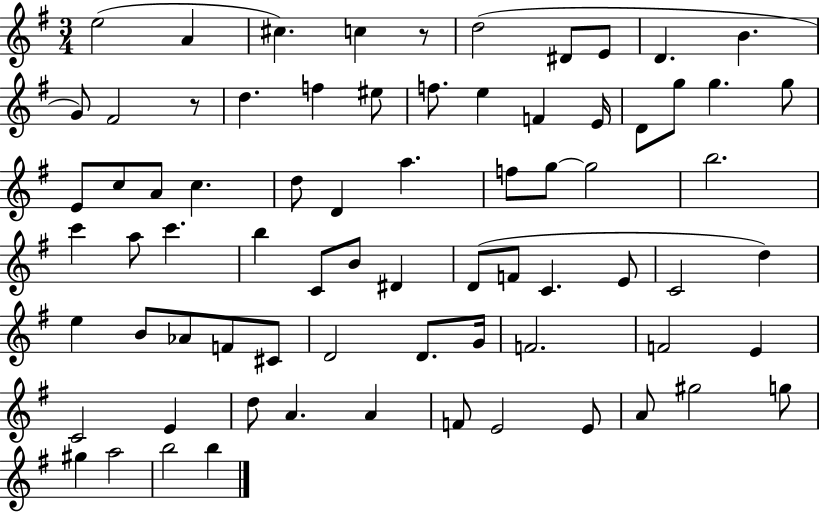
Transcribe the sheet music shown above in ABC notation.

X:1
T:
M:3/4
L:1/8
K:G
(e4 A2 | ^c3) =c2 z | (d4 ^D E | D3 B3 |
G) F4 z | d3 =f2 ^e | =f3/2 e2 =F2 E/2 | D g g3 g |
E c A c3 | d D2 a3 | =f g- g4 | b6 |
c'2 a c'3 | b2 C B ^D2 | (D =F C3 E | C4 d2) |
e2 B _A =F ^C | D4 D3/2 G/2 | =F6 | =F4 E2 |
C4 E2 | d A3 A2 | =F E4 E | A ^g4 =g |
^g2 a4 | b4 b2 |]